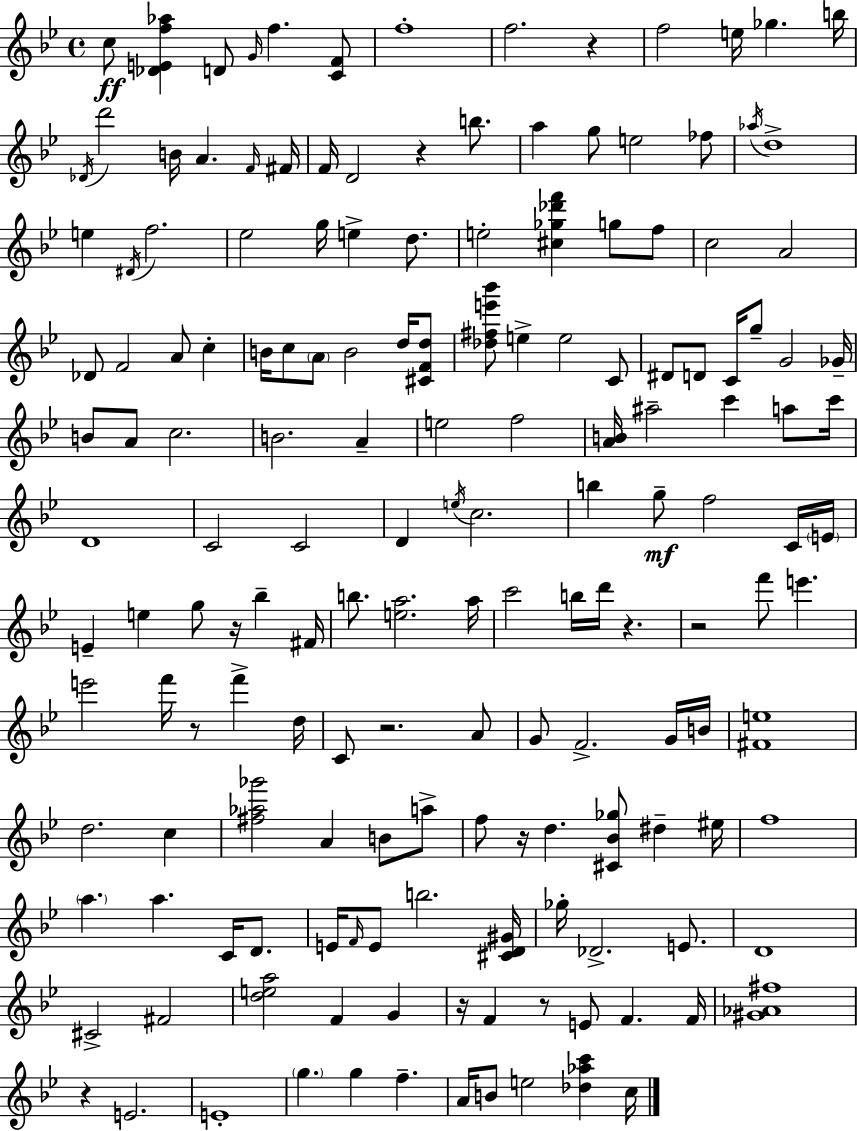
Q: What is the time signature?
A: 4/4